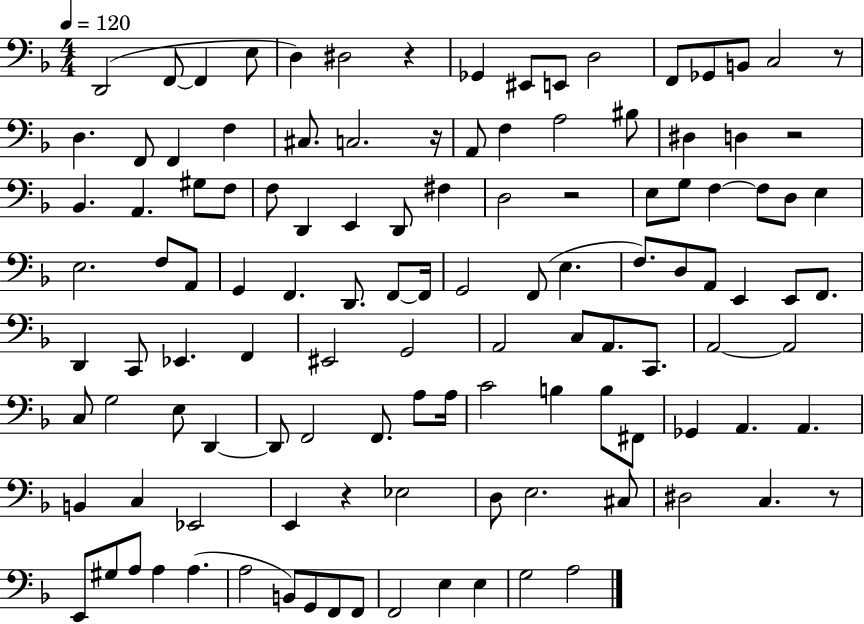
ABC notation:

X:1
T:
M:4/4
L:1/8
Q:1/4=120
K:F clef=bass
(D,,4 F,,- F,,2 E, | D,2) ^D,4 z2 | _G,,2 ^E,, =E,, D,4 | F,, _G,, =B,, C,4 z |
D,3 F,, F,,2 F,2 | ^C,3/2 =C,6 z/2 | A,, F,2 A,4 ^B, | ^D,2 =D,2 z4 |
B,,3 A,,3 ^G, F, | F, D,,2 E,,2 D,, ^F,2 | D,4 z4 | E, G, F,2- F, D, E,2 |
E,6 F, A,, | G,,2 F,,3 D,,3/2 F,,- F,,/2 | G,,4 (F,, E,3 | F,3/2) D, A,, E,,2 E,, F,,3/2 |
D,,2 C,, _E,,3 F,,2 | ^E,,4 G,,4 | A,,4 C, A,,3/2 C,,3/2 | A,,4- A,,4 |
C, G,4 E, D,,2- | D,, F,,4 F,,3/2 A, A,/2 | C4 =B,2 =B, ^F,, | _G,,2 A,,3 A,,3 |
=B,,2 C,2 _E,,4 | E,,2 z2 _E,4 | D, E,6 ^C, | ^D,4 C,3 z |
E,, ^G, A, A,2 (A,3 | A,4 =B,,) G,, F,, F,, | F,,4 E,2 E,2 | G,4 A,4 |]